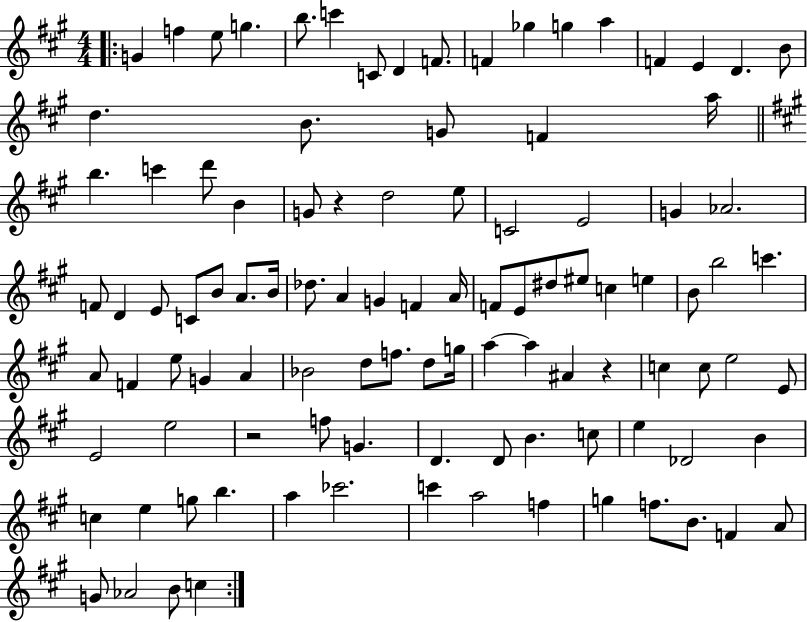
{
  \clef treble
  \numericTimeSignature
  \time 4/4
  \key a \major
  \repeat volta 2 { \bar ".|:" g'4 f''4 e''8 g''4. | b''8. c'''4 c'8 d'4 f'8. | f'4 ges''4 g''4 a''4 | f'4 e'4 d'4. b'8 | \break d''4. b'8. g'8 f'4 a''16 | \bar "||" \break \key a \major b''4. c'''4 d'''8 b'4 | g'8 r4 d''2 e''8 | c'2 e'2 | g'4 aes'2. | \break f'8 d'4 e'8 c'8 b'8 a'8. b'16 | des''8. a'4 g'4 f'4 a'16 | f'8 e'8 dis''8 eis''8 c''4 e''4 | b'8 b''2 c'''4. | \break a'8 f'4 e''8 g'4 a'4 | bes'2 d''8 f''8. d''8 g''16 | a''4~ a''4 ais'4 r4 | c''4 c''8 e''2 e'8 | \break e'2 e''2 | r2 f''8 g'4. | d'4. d'8 b'4. c''8 | e''4 des'2 b'4 | \break c''4 e''4 g''8 b''4. | a''4 ces'''2. | c'''4 a''2 f''4 | g''4 f''8. b'8. f'4 a'8 | \break g'8 aes'2 b'8 c''4 | }
}